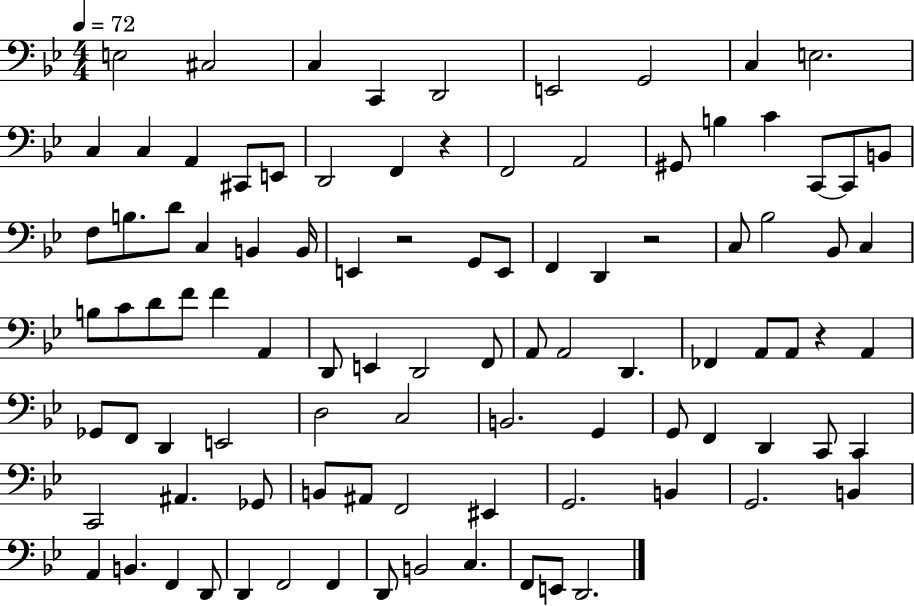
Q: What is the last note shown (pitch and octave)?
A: D2